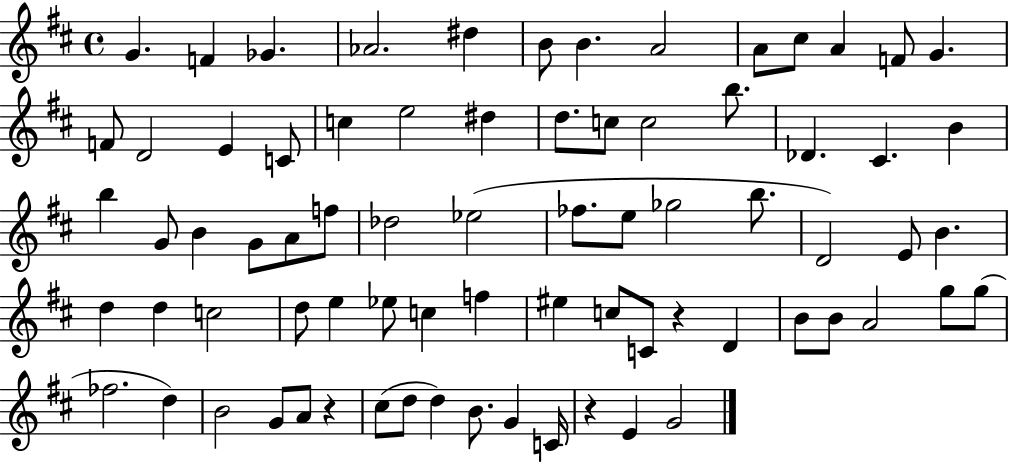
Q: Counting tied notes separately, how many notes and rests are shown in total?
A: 75